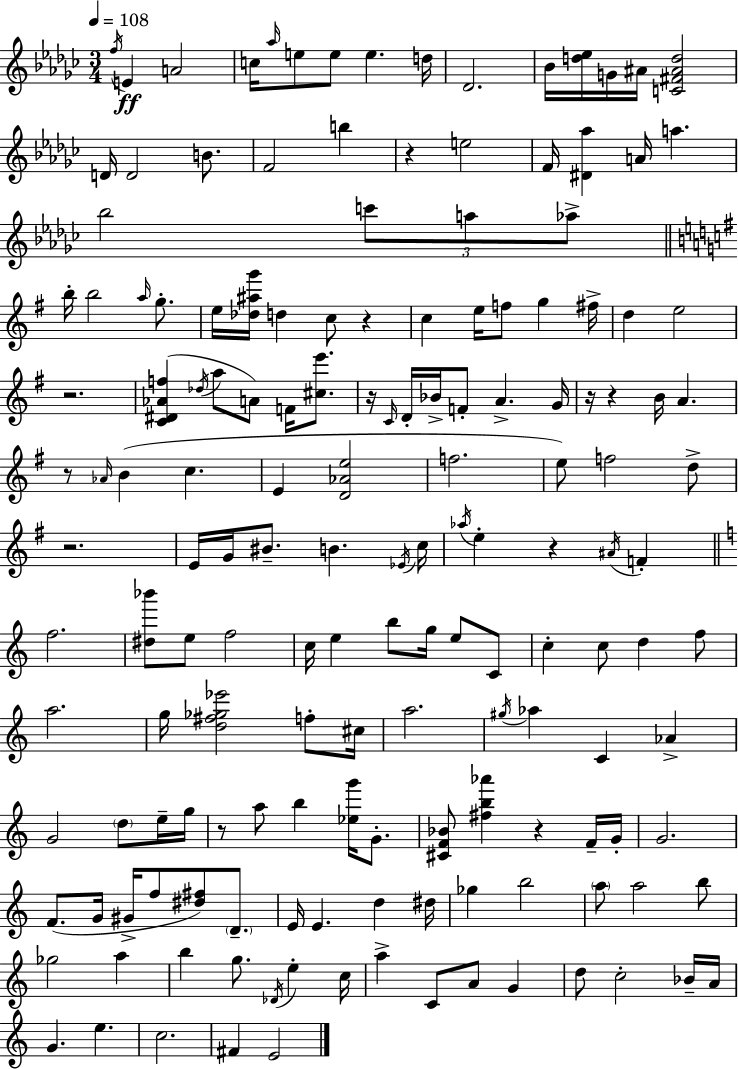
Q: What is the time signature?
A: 3/4